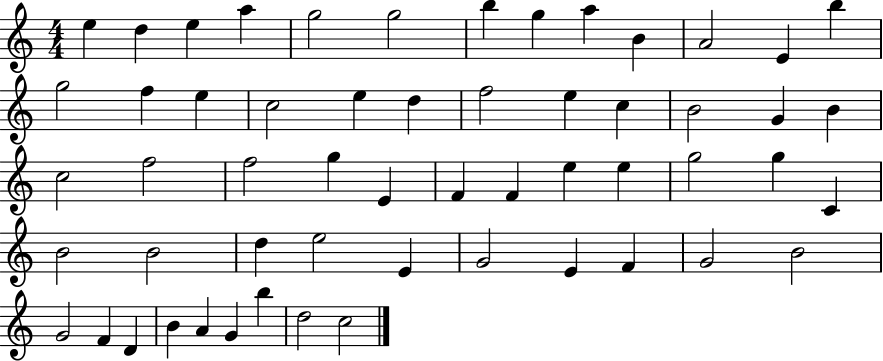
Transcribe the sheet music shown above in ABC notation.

X:1
T:
M:4/4
L:1/8
K:C
e2 d2 e2 a2 | g4 g4 | b2 g2 a2 B2 | A4 E2 b2 |
g4 f2 e2 | c4 e2 d2 | f4 e2 c2 | B4 G2 B2 |
c4 f4 | f4 g2 E2 | F2 F2 e2 e2 | g4 g2 C2 |
B4 B4 | d2 e4 E2 | G4 E2 F2 | G4 B4 |
G4 F2 D2 | B2 A2 G2 b2 | d4 c4 |]